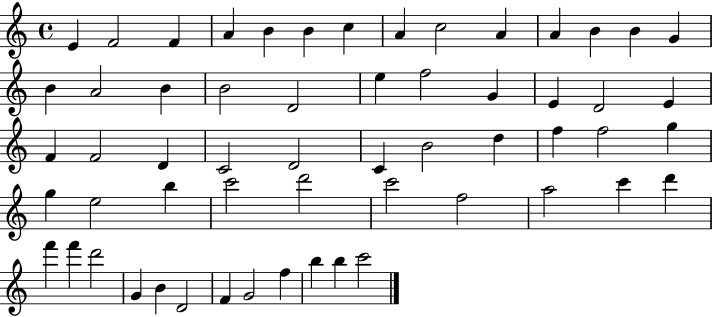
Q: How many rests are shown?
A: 0